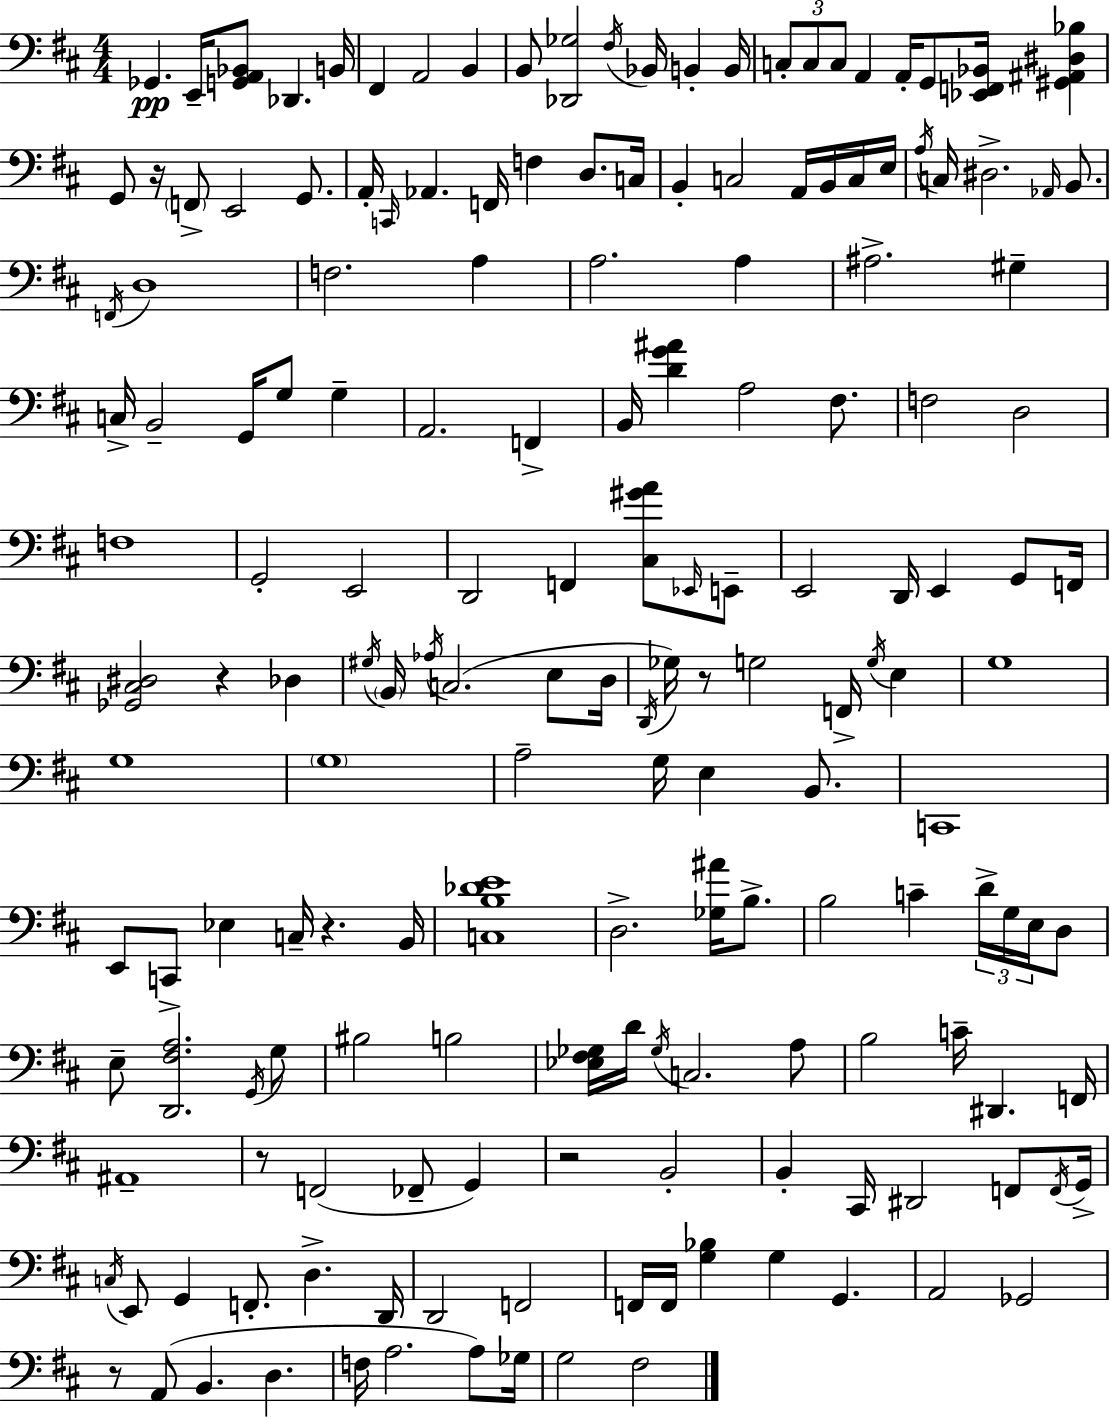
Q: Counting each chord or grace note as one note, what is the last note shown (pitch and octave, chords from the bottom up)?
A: F#3